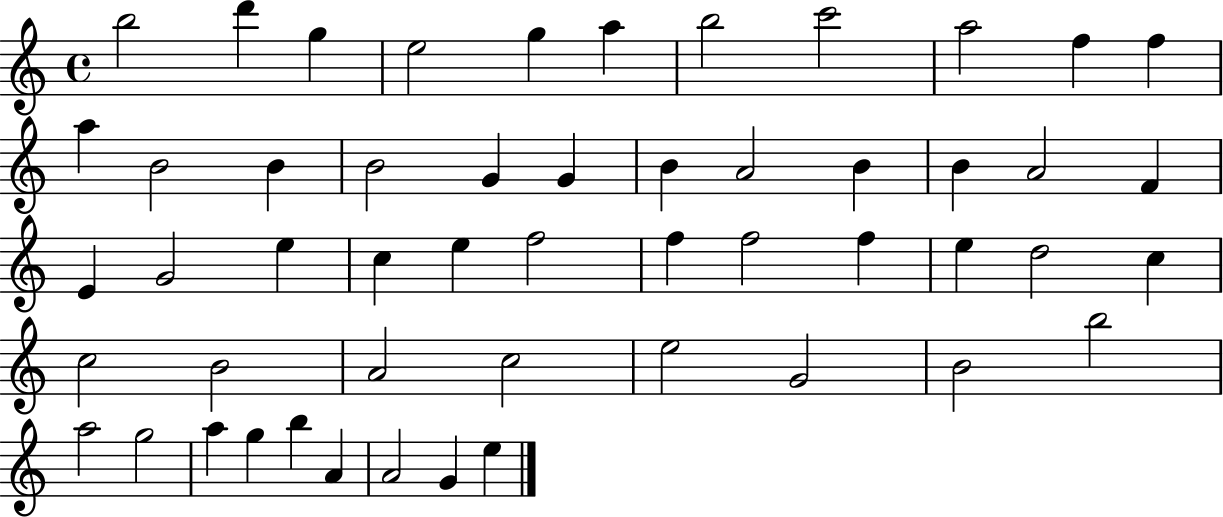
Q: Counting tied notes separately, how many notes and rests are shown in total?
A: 52